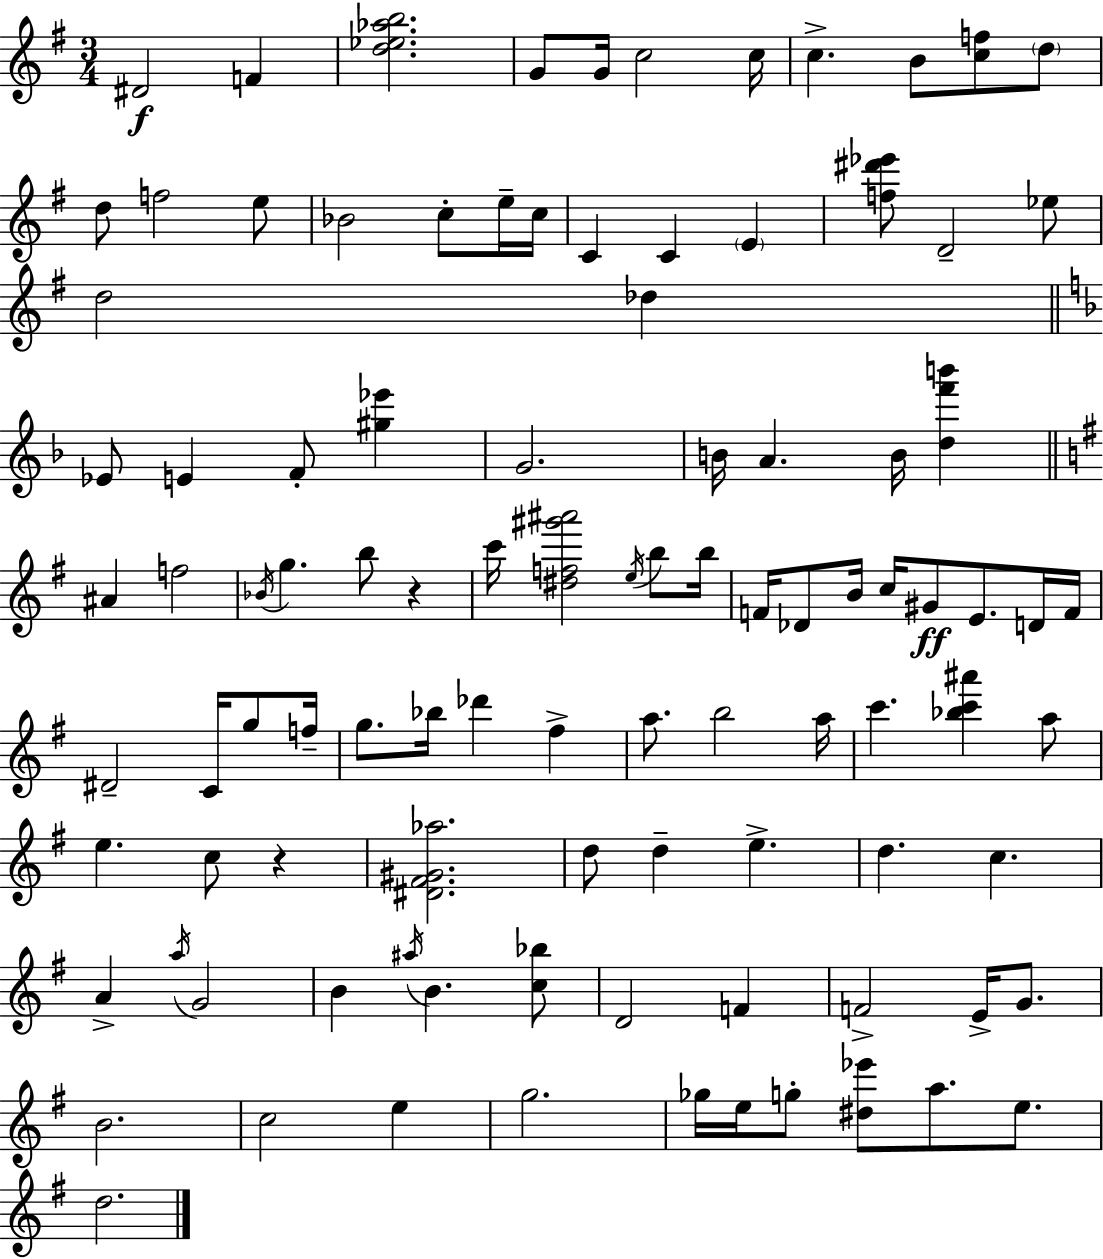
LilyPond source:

{
  \clef treble
  \numericTimeSignature
  \time 3/4
  \key g \major
  dis'2\f f'4 | <d'' ees'' aes'' b''>2. | g'8 g'16 c''2 c''16 | c''4.-> b'8 <c'' f''>8 \parenthesize d''8 | \break d''8 f''2 e''8 | bes'2 c''8-. e''16-- c''16 | c'4 c'4 \parenthesize e'4 | <f'' dis''' ees'''>8 d'2-- ees''8 | \break d''2 des''4 | \bar "||" \break \key f \major ees'8 e'4 f'8-. <gis'' ees'''>4 | g'2. | b'16 a'4. b'16 <d'' f''' b'''>4 | \bar "||" \break \key e \minor ais'4 f''2 | \acciaccatura { bes'16 } g''4. b''8 r4 | c'''16 <dis'' f'' gis''' ais'''>2 \acciaccatura { e''16 } b''8 b''16 | f'16 des'8 b'16 c''16 gis'8\ff e'8. d'16 f'16 | \break dis'2-- c'16 g''8 f''16-- | g''8. bes''16 des'''4 fis''4-> | a''8. b''2 a''16 | c'''4. <bes'' c''' ais'''>4 a''8 | \break e''4. c''8 r4 | <dis' fis' gis' aes''>2. | d''8 d''4-- e''4.-> | d''4. c''4. | \break a'4-> \acciaccatura { a''16 } g'2 | b'4 \acciaccatura { ais''16 } b'4. <c'' bes''>8 | d'2 f'4 | f'2-> e'16-> g'8. | \break b'2. | c''2 e''4 | g''2. | ges''16 e''16 g''8-. <dis'' ees'''>8 a''8. e''8. | \break d''2. | \bar "|."
}